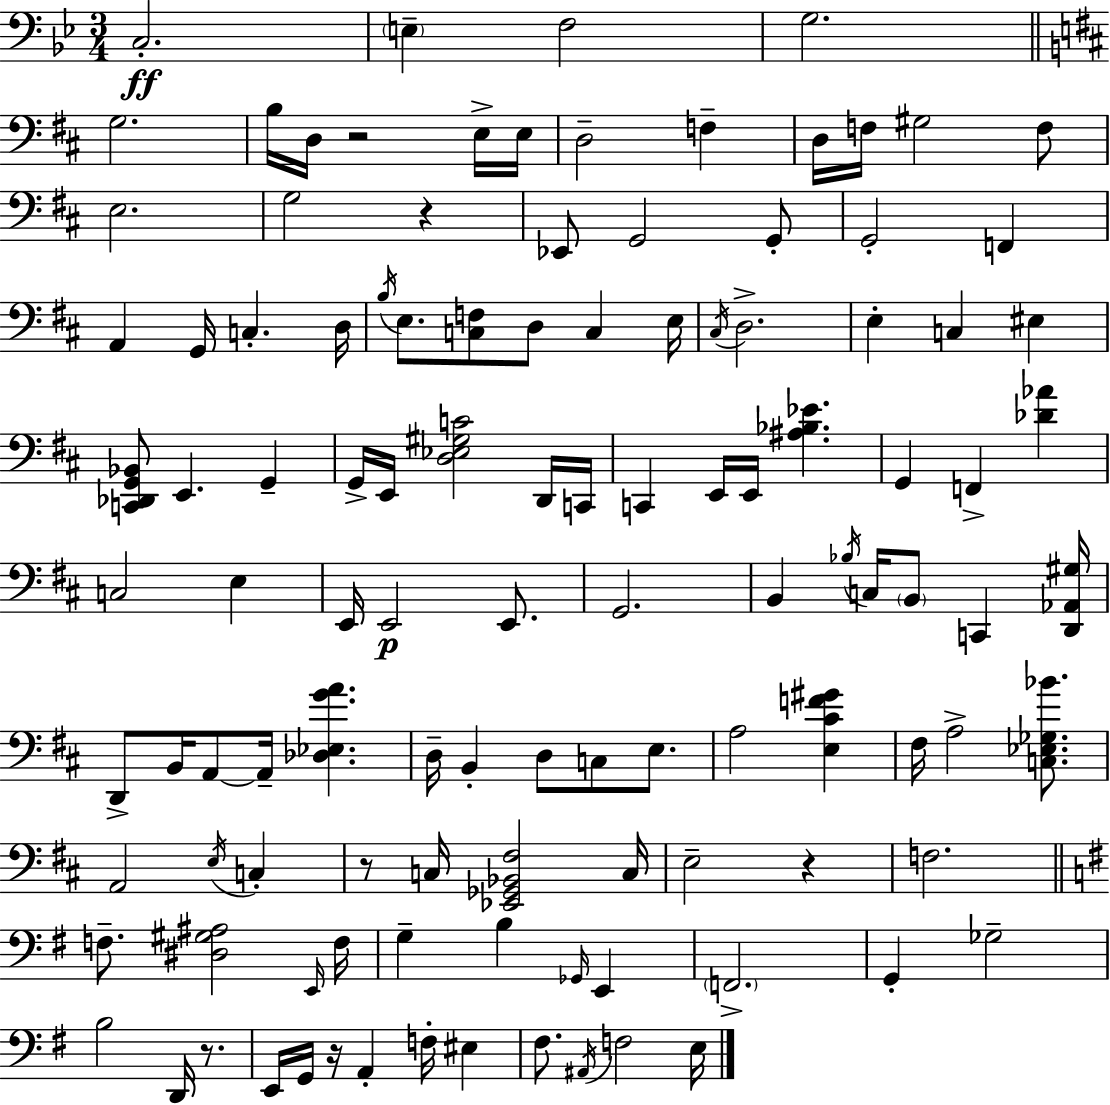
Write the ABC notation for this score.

X:1
T:
M:3/4
L:1/8
K:Bb clef=bass
!ff!.C,6 | !tenuto!=E,2 F,4 | G,6 ||
K:D clef=bass
G,6 | B,/2 D,/2 z4 !accent!E,/2 E,/2 | !tenuto!D,4 !tenuto!=F,2 | D,/2 =F,/2 ^G,4 =F, |
E,6 | G,4 z2 | _E,, G,,4 .G,, | .G,,4 =F,,2 |
A,,2 G,,/2 .=C,3 D,/2 | {/B,/2} E,3/2 [=C,=F,] D, =C,2 E,/2 | {/C,/2} !accent!D,6 | .E,2 =C,2 ^E,2 |
[=C,,_D,,G,,_B,,] E,,3 !tenuto!G,,2 | !accent!G,,/2 E,,/2 [D,_E,^G,=C]4 D,,/2 =C,,/2 | =C,,2 E,,/2 E,,/2 [^A,_B,_E]3 | G,,2 !accent!=F,,2 [_D_A]2 |
=C,4 E,2 | E,,/2 !p!E,,4 E,,3/2 | G,,6 | B,,2 {/_B,/2} =C,/2 =B,, =C,,2 [D,,_A,,^G,]/2 |
!accent!D,, B,,/2 A,,- !tenuto!A,,/2 [_D,_E,GA]3 | !tenuto!D,/2 .B,,2 D, =C, E,3/2 | A,4 [E,C=F^G]2 | F,/2 !accent!A,4 [=C,_E,_G,_B]3/2 |
A,,4 {/E,/2} .=C,2 | z =C,/2 [_E,,_G,,_B,,F,]4 =C,/2 | !tenuto!E,4 z2 | =F,6 ||
K:G clef=bass
!tenuto!=F,3/2 [^D,^G,^A,]4 {E,,/2} =F,/2 | !tenuto!G,2 B,2 {_G,,/2} E,,2 | !accent!=F,,6 | .G,,2 !tenuto!_G,4 |
B,4 D,,/2 z3/2 | E,,/2 G,,/2 z/2 .A,,2 .=F,/2 ^E,2 | F,3/2 {/^A,,/2} =F,4 E,/2 |]